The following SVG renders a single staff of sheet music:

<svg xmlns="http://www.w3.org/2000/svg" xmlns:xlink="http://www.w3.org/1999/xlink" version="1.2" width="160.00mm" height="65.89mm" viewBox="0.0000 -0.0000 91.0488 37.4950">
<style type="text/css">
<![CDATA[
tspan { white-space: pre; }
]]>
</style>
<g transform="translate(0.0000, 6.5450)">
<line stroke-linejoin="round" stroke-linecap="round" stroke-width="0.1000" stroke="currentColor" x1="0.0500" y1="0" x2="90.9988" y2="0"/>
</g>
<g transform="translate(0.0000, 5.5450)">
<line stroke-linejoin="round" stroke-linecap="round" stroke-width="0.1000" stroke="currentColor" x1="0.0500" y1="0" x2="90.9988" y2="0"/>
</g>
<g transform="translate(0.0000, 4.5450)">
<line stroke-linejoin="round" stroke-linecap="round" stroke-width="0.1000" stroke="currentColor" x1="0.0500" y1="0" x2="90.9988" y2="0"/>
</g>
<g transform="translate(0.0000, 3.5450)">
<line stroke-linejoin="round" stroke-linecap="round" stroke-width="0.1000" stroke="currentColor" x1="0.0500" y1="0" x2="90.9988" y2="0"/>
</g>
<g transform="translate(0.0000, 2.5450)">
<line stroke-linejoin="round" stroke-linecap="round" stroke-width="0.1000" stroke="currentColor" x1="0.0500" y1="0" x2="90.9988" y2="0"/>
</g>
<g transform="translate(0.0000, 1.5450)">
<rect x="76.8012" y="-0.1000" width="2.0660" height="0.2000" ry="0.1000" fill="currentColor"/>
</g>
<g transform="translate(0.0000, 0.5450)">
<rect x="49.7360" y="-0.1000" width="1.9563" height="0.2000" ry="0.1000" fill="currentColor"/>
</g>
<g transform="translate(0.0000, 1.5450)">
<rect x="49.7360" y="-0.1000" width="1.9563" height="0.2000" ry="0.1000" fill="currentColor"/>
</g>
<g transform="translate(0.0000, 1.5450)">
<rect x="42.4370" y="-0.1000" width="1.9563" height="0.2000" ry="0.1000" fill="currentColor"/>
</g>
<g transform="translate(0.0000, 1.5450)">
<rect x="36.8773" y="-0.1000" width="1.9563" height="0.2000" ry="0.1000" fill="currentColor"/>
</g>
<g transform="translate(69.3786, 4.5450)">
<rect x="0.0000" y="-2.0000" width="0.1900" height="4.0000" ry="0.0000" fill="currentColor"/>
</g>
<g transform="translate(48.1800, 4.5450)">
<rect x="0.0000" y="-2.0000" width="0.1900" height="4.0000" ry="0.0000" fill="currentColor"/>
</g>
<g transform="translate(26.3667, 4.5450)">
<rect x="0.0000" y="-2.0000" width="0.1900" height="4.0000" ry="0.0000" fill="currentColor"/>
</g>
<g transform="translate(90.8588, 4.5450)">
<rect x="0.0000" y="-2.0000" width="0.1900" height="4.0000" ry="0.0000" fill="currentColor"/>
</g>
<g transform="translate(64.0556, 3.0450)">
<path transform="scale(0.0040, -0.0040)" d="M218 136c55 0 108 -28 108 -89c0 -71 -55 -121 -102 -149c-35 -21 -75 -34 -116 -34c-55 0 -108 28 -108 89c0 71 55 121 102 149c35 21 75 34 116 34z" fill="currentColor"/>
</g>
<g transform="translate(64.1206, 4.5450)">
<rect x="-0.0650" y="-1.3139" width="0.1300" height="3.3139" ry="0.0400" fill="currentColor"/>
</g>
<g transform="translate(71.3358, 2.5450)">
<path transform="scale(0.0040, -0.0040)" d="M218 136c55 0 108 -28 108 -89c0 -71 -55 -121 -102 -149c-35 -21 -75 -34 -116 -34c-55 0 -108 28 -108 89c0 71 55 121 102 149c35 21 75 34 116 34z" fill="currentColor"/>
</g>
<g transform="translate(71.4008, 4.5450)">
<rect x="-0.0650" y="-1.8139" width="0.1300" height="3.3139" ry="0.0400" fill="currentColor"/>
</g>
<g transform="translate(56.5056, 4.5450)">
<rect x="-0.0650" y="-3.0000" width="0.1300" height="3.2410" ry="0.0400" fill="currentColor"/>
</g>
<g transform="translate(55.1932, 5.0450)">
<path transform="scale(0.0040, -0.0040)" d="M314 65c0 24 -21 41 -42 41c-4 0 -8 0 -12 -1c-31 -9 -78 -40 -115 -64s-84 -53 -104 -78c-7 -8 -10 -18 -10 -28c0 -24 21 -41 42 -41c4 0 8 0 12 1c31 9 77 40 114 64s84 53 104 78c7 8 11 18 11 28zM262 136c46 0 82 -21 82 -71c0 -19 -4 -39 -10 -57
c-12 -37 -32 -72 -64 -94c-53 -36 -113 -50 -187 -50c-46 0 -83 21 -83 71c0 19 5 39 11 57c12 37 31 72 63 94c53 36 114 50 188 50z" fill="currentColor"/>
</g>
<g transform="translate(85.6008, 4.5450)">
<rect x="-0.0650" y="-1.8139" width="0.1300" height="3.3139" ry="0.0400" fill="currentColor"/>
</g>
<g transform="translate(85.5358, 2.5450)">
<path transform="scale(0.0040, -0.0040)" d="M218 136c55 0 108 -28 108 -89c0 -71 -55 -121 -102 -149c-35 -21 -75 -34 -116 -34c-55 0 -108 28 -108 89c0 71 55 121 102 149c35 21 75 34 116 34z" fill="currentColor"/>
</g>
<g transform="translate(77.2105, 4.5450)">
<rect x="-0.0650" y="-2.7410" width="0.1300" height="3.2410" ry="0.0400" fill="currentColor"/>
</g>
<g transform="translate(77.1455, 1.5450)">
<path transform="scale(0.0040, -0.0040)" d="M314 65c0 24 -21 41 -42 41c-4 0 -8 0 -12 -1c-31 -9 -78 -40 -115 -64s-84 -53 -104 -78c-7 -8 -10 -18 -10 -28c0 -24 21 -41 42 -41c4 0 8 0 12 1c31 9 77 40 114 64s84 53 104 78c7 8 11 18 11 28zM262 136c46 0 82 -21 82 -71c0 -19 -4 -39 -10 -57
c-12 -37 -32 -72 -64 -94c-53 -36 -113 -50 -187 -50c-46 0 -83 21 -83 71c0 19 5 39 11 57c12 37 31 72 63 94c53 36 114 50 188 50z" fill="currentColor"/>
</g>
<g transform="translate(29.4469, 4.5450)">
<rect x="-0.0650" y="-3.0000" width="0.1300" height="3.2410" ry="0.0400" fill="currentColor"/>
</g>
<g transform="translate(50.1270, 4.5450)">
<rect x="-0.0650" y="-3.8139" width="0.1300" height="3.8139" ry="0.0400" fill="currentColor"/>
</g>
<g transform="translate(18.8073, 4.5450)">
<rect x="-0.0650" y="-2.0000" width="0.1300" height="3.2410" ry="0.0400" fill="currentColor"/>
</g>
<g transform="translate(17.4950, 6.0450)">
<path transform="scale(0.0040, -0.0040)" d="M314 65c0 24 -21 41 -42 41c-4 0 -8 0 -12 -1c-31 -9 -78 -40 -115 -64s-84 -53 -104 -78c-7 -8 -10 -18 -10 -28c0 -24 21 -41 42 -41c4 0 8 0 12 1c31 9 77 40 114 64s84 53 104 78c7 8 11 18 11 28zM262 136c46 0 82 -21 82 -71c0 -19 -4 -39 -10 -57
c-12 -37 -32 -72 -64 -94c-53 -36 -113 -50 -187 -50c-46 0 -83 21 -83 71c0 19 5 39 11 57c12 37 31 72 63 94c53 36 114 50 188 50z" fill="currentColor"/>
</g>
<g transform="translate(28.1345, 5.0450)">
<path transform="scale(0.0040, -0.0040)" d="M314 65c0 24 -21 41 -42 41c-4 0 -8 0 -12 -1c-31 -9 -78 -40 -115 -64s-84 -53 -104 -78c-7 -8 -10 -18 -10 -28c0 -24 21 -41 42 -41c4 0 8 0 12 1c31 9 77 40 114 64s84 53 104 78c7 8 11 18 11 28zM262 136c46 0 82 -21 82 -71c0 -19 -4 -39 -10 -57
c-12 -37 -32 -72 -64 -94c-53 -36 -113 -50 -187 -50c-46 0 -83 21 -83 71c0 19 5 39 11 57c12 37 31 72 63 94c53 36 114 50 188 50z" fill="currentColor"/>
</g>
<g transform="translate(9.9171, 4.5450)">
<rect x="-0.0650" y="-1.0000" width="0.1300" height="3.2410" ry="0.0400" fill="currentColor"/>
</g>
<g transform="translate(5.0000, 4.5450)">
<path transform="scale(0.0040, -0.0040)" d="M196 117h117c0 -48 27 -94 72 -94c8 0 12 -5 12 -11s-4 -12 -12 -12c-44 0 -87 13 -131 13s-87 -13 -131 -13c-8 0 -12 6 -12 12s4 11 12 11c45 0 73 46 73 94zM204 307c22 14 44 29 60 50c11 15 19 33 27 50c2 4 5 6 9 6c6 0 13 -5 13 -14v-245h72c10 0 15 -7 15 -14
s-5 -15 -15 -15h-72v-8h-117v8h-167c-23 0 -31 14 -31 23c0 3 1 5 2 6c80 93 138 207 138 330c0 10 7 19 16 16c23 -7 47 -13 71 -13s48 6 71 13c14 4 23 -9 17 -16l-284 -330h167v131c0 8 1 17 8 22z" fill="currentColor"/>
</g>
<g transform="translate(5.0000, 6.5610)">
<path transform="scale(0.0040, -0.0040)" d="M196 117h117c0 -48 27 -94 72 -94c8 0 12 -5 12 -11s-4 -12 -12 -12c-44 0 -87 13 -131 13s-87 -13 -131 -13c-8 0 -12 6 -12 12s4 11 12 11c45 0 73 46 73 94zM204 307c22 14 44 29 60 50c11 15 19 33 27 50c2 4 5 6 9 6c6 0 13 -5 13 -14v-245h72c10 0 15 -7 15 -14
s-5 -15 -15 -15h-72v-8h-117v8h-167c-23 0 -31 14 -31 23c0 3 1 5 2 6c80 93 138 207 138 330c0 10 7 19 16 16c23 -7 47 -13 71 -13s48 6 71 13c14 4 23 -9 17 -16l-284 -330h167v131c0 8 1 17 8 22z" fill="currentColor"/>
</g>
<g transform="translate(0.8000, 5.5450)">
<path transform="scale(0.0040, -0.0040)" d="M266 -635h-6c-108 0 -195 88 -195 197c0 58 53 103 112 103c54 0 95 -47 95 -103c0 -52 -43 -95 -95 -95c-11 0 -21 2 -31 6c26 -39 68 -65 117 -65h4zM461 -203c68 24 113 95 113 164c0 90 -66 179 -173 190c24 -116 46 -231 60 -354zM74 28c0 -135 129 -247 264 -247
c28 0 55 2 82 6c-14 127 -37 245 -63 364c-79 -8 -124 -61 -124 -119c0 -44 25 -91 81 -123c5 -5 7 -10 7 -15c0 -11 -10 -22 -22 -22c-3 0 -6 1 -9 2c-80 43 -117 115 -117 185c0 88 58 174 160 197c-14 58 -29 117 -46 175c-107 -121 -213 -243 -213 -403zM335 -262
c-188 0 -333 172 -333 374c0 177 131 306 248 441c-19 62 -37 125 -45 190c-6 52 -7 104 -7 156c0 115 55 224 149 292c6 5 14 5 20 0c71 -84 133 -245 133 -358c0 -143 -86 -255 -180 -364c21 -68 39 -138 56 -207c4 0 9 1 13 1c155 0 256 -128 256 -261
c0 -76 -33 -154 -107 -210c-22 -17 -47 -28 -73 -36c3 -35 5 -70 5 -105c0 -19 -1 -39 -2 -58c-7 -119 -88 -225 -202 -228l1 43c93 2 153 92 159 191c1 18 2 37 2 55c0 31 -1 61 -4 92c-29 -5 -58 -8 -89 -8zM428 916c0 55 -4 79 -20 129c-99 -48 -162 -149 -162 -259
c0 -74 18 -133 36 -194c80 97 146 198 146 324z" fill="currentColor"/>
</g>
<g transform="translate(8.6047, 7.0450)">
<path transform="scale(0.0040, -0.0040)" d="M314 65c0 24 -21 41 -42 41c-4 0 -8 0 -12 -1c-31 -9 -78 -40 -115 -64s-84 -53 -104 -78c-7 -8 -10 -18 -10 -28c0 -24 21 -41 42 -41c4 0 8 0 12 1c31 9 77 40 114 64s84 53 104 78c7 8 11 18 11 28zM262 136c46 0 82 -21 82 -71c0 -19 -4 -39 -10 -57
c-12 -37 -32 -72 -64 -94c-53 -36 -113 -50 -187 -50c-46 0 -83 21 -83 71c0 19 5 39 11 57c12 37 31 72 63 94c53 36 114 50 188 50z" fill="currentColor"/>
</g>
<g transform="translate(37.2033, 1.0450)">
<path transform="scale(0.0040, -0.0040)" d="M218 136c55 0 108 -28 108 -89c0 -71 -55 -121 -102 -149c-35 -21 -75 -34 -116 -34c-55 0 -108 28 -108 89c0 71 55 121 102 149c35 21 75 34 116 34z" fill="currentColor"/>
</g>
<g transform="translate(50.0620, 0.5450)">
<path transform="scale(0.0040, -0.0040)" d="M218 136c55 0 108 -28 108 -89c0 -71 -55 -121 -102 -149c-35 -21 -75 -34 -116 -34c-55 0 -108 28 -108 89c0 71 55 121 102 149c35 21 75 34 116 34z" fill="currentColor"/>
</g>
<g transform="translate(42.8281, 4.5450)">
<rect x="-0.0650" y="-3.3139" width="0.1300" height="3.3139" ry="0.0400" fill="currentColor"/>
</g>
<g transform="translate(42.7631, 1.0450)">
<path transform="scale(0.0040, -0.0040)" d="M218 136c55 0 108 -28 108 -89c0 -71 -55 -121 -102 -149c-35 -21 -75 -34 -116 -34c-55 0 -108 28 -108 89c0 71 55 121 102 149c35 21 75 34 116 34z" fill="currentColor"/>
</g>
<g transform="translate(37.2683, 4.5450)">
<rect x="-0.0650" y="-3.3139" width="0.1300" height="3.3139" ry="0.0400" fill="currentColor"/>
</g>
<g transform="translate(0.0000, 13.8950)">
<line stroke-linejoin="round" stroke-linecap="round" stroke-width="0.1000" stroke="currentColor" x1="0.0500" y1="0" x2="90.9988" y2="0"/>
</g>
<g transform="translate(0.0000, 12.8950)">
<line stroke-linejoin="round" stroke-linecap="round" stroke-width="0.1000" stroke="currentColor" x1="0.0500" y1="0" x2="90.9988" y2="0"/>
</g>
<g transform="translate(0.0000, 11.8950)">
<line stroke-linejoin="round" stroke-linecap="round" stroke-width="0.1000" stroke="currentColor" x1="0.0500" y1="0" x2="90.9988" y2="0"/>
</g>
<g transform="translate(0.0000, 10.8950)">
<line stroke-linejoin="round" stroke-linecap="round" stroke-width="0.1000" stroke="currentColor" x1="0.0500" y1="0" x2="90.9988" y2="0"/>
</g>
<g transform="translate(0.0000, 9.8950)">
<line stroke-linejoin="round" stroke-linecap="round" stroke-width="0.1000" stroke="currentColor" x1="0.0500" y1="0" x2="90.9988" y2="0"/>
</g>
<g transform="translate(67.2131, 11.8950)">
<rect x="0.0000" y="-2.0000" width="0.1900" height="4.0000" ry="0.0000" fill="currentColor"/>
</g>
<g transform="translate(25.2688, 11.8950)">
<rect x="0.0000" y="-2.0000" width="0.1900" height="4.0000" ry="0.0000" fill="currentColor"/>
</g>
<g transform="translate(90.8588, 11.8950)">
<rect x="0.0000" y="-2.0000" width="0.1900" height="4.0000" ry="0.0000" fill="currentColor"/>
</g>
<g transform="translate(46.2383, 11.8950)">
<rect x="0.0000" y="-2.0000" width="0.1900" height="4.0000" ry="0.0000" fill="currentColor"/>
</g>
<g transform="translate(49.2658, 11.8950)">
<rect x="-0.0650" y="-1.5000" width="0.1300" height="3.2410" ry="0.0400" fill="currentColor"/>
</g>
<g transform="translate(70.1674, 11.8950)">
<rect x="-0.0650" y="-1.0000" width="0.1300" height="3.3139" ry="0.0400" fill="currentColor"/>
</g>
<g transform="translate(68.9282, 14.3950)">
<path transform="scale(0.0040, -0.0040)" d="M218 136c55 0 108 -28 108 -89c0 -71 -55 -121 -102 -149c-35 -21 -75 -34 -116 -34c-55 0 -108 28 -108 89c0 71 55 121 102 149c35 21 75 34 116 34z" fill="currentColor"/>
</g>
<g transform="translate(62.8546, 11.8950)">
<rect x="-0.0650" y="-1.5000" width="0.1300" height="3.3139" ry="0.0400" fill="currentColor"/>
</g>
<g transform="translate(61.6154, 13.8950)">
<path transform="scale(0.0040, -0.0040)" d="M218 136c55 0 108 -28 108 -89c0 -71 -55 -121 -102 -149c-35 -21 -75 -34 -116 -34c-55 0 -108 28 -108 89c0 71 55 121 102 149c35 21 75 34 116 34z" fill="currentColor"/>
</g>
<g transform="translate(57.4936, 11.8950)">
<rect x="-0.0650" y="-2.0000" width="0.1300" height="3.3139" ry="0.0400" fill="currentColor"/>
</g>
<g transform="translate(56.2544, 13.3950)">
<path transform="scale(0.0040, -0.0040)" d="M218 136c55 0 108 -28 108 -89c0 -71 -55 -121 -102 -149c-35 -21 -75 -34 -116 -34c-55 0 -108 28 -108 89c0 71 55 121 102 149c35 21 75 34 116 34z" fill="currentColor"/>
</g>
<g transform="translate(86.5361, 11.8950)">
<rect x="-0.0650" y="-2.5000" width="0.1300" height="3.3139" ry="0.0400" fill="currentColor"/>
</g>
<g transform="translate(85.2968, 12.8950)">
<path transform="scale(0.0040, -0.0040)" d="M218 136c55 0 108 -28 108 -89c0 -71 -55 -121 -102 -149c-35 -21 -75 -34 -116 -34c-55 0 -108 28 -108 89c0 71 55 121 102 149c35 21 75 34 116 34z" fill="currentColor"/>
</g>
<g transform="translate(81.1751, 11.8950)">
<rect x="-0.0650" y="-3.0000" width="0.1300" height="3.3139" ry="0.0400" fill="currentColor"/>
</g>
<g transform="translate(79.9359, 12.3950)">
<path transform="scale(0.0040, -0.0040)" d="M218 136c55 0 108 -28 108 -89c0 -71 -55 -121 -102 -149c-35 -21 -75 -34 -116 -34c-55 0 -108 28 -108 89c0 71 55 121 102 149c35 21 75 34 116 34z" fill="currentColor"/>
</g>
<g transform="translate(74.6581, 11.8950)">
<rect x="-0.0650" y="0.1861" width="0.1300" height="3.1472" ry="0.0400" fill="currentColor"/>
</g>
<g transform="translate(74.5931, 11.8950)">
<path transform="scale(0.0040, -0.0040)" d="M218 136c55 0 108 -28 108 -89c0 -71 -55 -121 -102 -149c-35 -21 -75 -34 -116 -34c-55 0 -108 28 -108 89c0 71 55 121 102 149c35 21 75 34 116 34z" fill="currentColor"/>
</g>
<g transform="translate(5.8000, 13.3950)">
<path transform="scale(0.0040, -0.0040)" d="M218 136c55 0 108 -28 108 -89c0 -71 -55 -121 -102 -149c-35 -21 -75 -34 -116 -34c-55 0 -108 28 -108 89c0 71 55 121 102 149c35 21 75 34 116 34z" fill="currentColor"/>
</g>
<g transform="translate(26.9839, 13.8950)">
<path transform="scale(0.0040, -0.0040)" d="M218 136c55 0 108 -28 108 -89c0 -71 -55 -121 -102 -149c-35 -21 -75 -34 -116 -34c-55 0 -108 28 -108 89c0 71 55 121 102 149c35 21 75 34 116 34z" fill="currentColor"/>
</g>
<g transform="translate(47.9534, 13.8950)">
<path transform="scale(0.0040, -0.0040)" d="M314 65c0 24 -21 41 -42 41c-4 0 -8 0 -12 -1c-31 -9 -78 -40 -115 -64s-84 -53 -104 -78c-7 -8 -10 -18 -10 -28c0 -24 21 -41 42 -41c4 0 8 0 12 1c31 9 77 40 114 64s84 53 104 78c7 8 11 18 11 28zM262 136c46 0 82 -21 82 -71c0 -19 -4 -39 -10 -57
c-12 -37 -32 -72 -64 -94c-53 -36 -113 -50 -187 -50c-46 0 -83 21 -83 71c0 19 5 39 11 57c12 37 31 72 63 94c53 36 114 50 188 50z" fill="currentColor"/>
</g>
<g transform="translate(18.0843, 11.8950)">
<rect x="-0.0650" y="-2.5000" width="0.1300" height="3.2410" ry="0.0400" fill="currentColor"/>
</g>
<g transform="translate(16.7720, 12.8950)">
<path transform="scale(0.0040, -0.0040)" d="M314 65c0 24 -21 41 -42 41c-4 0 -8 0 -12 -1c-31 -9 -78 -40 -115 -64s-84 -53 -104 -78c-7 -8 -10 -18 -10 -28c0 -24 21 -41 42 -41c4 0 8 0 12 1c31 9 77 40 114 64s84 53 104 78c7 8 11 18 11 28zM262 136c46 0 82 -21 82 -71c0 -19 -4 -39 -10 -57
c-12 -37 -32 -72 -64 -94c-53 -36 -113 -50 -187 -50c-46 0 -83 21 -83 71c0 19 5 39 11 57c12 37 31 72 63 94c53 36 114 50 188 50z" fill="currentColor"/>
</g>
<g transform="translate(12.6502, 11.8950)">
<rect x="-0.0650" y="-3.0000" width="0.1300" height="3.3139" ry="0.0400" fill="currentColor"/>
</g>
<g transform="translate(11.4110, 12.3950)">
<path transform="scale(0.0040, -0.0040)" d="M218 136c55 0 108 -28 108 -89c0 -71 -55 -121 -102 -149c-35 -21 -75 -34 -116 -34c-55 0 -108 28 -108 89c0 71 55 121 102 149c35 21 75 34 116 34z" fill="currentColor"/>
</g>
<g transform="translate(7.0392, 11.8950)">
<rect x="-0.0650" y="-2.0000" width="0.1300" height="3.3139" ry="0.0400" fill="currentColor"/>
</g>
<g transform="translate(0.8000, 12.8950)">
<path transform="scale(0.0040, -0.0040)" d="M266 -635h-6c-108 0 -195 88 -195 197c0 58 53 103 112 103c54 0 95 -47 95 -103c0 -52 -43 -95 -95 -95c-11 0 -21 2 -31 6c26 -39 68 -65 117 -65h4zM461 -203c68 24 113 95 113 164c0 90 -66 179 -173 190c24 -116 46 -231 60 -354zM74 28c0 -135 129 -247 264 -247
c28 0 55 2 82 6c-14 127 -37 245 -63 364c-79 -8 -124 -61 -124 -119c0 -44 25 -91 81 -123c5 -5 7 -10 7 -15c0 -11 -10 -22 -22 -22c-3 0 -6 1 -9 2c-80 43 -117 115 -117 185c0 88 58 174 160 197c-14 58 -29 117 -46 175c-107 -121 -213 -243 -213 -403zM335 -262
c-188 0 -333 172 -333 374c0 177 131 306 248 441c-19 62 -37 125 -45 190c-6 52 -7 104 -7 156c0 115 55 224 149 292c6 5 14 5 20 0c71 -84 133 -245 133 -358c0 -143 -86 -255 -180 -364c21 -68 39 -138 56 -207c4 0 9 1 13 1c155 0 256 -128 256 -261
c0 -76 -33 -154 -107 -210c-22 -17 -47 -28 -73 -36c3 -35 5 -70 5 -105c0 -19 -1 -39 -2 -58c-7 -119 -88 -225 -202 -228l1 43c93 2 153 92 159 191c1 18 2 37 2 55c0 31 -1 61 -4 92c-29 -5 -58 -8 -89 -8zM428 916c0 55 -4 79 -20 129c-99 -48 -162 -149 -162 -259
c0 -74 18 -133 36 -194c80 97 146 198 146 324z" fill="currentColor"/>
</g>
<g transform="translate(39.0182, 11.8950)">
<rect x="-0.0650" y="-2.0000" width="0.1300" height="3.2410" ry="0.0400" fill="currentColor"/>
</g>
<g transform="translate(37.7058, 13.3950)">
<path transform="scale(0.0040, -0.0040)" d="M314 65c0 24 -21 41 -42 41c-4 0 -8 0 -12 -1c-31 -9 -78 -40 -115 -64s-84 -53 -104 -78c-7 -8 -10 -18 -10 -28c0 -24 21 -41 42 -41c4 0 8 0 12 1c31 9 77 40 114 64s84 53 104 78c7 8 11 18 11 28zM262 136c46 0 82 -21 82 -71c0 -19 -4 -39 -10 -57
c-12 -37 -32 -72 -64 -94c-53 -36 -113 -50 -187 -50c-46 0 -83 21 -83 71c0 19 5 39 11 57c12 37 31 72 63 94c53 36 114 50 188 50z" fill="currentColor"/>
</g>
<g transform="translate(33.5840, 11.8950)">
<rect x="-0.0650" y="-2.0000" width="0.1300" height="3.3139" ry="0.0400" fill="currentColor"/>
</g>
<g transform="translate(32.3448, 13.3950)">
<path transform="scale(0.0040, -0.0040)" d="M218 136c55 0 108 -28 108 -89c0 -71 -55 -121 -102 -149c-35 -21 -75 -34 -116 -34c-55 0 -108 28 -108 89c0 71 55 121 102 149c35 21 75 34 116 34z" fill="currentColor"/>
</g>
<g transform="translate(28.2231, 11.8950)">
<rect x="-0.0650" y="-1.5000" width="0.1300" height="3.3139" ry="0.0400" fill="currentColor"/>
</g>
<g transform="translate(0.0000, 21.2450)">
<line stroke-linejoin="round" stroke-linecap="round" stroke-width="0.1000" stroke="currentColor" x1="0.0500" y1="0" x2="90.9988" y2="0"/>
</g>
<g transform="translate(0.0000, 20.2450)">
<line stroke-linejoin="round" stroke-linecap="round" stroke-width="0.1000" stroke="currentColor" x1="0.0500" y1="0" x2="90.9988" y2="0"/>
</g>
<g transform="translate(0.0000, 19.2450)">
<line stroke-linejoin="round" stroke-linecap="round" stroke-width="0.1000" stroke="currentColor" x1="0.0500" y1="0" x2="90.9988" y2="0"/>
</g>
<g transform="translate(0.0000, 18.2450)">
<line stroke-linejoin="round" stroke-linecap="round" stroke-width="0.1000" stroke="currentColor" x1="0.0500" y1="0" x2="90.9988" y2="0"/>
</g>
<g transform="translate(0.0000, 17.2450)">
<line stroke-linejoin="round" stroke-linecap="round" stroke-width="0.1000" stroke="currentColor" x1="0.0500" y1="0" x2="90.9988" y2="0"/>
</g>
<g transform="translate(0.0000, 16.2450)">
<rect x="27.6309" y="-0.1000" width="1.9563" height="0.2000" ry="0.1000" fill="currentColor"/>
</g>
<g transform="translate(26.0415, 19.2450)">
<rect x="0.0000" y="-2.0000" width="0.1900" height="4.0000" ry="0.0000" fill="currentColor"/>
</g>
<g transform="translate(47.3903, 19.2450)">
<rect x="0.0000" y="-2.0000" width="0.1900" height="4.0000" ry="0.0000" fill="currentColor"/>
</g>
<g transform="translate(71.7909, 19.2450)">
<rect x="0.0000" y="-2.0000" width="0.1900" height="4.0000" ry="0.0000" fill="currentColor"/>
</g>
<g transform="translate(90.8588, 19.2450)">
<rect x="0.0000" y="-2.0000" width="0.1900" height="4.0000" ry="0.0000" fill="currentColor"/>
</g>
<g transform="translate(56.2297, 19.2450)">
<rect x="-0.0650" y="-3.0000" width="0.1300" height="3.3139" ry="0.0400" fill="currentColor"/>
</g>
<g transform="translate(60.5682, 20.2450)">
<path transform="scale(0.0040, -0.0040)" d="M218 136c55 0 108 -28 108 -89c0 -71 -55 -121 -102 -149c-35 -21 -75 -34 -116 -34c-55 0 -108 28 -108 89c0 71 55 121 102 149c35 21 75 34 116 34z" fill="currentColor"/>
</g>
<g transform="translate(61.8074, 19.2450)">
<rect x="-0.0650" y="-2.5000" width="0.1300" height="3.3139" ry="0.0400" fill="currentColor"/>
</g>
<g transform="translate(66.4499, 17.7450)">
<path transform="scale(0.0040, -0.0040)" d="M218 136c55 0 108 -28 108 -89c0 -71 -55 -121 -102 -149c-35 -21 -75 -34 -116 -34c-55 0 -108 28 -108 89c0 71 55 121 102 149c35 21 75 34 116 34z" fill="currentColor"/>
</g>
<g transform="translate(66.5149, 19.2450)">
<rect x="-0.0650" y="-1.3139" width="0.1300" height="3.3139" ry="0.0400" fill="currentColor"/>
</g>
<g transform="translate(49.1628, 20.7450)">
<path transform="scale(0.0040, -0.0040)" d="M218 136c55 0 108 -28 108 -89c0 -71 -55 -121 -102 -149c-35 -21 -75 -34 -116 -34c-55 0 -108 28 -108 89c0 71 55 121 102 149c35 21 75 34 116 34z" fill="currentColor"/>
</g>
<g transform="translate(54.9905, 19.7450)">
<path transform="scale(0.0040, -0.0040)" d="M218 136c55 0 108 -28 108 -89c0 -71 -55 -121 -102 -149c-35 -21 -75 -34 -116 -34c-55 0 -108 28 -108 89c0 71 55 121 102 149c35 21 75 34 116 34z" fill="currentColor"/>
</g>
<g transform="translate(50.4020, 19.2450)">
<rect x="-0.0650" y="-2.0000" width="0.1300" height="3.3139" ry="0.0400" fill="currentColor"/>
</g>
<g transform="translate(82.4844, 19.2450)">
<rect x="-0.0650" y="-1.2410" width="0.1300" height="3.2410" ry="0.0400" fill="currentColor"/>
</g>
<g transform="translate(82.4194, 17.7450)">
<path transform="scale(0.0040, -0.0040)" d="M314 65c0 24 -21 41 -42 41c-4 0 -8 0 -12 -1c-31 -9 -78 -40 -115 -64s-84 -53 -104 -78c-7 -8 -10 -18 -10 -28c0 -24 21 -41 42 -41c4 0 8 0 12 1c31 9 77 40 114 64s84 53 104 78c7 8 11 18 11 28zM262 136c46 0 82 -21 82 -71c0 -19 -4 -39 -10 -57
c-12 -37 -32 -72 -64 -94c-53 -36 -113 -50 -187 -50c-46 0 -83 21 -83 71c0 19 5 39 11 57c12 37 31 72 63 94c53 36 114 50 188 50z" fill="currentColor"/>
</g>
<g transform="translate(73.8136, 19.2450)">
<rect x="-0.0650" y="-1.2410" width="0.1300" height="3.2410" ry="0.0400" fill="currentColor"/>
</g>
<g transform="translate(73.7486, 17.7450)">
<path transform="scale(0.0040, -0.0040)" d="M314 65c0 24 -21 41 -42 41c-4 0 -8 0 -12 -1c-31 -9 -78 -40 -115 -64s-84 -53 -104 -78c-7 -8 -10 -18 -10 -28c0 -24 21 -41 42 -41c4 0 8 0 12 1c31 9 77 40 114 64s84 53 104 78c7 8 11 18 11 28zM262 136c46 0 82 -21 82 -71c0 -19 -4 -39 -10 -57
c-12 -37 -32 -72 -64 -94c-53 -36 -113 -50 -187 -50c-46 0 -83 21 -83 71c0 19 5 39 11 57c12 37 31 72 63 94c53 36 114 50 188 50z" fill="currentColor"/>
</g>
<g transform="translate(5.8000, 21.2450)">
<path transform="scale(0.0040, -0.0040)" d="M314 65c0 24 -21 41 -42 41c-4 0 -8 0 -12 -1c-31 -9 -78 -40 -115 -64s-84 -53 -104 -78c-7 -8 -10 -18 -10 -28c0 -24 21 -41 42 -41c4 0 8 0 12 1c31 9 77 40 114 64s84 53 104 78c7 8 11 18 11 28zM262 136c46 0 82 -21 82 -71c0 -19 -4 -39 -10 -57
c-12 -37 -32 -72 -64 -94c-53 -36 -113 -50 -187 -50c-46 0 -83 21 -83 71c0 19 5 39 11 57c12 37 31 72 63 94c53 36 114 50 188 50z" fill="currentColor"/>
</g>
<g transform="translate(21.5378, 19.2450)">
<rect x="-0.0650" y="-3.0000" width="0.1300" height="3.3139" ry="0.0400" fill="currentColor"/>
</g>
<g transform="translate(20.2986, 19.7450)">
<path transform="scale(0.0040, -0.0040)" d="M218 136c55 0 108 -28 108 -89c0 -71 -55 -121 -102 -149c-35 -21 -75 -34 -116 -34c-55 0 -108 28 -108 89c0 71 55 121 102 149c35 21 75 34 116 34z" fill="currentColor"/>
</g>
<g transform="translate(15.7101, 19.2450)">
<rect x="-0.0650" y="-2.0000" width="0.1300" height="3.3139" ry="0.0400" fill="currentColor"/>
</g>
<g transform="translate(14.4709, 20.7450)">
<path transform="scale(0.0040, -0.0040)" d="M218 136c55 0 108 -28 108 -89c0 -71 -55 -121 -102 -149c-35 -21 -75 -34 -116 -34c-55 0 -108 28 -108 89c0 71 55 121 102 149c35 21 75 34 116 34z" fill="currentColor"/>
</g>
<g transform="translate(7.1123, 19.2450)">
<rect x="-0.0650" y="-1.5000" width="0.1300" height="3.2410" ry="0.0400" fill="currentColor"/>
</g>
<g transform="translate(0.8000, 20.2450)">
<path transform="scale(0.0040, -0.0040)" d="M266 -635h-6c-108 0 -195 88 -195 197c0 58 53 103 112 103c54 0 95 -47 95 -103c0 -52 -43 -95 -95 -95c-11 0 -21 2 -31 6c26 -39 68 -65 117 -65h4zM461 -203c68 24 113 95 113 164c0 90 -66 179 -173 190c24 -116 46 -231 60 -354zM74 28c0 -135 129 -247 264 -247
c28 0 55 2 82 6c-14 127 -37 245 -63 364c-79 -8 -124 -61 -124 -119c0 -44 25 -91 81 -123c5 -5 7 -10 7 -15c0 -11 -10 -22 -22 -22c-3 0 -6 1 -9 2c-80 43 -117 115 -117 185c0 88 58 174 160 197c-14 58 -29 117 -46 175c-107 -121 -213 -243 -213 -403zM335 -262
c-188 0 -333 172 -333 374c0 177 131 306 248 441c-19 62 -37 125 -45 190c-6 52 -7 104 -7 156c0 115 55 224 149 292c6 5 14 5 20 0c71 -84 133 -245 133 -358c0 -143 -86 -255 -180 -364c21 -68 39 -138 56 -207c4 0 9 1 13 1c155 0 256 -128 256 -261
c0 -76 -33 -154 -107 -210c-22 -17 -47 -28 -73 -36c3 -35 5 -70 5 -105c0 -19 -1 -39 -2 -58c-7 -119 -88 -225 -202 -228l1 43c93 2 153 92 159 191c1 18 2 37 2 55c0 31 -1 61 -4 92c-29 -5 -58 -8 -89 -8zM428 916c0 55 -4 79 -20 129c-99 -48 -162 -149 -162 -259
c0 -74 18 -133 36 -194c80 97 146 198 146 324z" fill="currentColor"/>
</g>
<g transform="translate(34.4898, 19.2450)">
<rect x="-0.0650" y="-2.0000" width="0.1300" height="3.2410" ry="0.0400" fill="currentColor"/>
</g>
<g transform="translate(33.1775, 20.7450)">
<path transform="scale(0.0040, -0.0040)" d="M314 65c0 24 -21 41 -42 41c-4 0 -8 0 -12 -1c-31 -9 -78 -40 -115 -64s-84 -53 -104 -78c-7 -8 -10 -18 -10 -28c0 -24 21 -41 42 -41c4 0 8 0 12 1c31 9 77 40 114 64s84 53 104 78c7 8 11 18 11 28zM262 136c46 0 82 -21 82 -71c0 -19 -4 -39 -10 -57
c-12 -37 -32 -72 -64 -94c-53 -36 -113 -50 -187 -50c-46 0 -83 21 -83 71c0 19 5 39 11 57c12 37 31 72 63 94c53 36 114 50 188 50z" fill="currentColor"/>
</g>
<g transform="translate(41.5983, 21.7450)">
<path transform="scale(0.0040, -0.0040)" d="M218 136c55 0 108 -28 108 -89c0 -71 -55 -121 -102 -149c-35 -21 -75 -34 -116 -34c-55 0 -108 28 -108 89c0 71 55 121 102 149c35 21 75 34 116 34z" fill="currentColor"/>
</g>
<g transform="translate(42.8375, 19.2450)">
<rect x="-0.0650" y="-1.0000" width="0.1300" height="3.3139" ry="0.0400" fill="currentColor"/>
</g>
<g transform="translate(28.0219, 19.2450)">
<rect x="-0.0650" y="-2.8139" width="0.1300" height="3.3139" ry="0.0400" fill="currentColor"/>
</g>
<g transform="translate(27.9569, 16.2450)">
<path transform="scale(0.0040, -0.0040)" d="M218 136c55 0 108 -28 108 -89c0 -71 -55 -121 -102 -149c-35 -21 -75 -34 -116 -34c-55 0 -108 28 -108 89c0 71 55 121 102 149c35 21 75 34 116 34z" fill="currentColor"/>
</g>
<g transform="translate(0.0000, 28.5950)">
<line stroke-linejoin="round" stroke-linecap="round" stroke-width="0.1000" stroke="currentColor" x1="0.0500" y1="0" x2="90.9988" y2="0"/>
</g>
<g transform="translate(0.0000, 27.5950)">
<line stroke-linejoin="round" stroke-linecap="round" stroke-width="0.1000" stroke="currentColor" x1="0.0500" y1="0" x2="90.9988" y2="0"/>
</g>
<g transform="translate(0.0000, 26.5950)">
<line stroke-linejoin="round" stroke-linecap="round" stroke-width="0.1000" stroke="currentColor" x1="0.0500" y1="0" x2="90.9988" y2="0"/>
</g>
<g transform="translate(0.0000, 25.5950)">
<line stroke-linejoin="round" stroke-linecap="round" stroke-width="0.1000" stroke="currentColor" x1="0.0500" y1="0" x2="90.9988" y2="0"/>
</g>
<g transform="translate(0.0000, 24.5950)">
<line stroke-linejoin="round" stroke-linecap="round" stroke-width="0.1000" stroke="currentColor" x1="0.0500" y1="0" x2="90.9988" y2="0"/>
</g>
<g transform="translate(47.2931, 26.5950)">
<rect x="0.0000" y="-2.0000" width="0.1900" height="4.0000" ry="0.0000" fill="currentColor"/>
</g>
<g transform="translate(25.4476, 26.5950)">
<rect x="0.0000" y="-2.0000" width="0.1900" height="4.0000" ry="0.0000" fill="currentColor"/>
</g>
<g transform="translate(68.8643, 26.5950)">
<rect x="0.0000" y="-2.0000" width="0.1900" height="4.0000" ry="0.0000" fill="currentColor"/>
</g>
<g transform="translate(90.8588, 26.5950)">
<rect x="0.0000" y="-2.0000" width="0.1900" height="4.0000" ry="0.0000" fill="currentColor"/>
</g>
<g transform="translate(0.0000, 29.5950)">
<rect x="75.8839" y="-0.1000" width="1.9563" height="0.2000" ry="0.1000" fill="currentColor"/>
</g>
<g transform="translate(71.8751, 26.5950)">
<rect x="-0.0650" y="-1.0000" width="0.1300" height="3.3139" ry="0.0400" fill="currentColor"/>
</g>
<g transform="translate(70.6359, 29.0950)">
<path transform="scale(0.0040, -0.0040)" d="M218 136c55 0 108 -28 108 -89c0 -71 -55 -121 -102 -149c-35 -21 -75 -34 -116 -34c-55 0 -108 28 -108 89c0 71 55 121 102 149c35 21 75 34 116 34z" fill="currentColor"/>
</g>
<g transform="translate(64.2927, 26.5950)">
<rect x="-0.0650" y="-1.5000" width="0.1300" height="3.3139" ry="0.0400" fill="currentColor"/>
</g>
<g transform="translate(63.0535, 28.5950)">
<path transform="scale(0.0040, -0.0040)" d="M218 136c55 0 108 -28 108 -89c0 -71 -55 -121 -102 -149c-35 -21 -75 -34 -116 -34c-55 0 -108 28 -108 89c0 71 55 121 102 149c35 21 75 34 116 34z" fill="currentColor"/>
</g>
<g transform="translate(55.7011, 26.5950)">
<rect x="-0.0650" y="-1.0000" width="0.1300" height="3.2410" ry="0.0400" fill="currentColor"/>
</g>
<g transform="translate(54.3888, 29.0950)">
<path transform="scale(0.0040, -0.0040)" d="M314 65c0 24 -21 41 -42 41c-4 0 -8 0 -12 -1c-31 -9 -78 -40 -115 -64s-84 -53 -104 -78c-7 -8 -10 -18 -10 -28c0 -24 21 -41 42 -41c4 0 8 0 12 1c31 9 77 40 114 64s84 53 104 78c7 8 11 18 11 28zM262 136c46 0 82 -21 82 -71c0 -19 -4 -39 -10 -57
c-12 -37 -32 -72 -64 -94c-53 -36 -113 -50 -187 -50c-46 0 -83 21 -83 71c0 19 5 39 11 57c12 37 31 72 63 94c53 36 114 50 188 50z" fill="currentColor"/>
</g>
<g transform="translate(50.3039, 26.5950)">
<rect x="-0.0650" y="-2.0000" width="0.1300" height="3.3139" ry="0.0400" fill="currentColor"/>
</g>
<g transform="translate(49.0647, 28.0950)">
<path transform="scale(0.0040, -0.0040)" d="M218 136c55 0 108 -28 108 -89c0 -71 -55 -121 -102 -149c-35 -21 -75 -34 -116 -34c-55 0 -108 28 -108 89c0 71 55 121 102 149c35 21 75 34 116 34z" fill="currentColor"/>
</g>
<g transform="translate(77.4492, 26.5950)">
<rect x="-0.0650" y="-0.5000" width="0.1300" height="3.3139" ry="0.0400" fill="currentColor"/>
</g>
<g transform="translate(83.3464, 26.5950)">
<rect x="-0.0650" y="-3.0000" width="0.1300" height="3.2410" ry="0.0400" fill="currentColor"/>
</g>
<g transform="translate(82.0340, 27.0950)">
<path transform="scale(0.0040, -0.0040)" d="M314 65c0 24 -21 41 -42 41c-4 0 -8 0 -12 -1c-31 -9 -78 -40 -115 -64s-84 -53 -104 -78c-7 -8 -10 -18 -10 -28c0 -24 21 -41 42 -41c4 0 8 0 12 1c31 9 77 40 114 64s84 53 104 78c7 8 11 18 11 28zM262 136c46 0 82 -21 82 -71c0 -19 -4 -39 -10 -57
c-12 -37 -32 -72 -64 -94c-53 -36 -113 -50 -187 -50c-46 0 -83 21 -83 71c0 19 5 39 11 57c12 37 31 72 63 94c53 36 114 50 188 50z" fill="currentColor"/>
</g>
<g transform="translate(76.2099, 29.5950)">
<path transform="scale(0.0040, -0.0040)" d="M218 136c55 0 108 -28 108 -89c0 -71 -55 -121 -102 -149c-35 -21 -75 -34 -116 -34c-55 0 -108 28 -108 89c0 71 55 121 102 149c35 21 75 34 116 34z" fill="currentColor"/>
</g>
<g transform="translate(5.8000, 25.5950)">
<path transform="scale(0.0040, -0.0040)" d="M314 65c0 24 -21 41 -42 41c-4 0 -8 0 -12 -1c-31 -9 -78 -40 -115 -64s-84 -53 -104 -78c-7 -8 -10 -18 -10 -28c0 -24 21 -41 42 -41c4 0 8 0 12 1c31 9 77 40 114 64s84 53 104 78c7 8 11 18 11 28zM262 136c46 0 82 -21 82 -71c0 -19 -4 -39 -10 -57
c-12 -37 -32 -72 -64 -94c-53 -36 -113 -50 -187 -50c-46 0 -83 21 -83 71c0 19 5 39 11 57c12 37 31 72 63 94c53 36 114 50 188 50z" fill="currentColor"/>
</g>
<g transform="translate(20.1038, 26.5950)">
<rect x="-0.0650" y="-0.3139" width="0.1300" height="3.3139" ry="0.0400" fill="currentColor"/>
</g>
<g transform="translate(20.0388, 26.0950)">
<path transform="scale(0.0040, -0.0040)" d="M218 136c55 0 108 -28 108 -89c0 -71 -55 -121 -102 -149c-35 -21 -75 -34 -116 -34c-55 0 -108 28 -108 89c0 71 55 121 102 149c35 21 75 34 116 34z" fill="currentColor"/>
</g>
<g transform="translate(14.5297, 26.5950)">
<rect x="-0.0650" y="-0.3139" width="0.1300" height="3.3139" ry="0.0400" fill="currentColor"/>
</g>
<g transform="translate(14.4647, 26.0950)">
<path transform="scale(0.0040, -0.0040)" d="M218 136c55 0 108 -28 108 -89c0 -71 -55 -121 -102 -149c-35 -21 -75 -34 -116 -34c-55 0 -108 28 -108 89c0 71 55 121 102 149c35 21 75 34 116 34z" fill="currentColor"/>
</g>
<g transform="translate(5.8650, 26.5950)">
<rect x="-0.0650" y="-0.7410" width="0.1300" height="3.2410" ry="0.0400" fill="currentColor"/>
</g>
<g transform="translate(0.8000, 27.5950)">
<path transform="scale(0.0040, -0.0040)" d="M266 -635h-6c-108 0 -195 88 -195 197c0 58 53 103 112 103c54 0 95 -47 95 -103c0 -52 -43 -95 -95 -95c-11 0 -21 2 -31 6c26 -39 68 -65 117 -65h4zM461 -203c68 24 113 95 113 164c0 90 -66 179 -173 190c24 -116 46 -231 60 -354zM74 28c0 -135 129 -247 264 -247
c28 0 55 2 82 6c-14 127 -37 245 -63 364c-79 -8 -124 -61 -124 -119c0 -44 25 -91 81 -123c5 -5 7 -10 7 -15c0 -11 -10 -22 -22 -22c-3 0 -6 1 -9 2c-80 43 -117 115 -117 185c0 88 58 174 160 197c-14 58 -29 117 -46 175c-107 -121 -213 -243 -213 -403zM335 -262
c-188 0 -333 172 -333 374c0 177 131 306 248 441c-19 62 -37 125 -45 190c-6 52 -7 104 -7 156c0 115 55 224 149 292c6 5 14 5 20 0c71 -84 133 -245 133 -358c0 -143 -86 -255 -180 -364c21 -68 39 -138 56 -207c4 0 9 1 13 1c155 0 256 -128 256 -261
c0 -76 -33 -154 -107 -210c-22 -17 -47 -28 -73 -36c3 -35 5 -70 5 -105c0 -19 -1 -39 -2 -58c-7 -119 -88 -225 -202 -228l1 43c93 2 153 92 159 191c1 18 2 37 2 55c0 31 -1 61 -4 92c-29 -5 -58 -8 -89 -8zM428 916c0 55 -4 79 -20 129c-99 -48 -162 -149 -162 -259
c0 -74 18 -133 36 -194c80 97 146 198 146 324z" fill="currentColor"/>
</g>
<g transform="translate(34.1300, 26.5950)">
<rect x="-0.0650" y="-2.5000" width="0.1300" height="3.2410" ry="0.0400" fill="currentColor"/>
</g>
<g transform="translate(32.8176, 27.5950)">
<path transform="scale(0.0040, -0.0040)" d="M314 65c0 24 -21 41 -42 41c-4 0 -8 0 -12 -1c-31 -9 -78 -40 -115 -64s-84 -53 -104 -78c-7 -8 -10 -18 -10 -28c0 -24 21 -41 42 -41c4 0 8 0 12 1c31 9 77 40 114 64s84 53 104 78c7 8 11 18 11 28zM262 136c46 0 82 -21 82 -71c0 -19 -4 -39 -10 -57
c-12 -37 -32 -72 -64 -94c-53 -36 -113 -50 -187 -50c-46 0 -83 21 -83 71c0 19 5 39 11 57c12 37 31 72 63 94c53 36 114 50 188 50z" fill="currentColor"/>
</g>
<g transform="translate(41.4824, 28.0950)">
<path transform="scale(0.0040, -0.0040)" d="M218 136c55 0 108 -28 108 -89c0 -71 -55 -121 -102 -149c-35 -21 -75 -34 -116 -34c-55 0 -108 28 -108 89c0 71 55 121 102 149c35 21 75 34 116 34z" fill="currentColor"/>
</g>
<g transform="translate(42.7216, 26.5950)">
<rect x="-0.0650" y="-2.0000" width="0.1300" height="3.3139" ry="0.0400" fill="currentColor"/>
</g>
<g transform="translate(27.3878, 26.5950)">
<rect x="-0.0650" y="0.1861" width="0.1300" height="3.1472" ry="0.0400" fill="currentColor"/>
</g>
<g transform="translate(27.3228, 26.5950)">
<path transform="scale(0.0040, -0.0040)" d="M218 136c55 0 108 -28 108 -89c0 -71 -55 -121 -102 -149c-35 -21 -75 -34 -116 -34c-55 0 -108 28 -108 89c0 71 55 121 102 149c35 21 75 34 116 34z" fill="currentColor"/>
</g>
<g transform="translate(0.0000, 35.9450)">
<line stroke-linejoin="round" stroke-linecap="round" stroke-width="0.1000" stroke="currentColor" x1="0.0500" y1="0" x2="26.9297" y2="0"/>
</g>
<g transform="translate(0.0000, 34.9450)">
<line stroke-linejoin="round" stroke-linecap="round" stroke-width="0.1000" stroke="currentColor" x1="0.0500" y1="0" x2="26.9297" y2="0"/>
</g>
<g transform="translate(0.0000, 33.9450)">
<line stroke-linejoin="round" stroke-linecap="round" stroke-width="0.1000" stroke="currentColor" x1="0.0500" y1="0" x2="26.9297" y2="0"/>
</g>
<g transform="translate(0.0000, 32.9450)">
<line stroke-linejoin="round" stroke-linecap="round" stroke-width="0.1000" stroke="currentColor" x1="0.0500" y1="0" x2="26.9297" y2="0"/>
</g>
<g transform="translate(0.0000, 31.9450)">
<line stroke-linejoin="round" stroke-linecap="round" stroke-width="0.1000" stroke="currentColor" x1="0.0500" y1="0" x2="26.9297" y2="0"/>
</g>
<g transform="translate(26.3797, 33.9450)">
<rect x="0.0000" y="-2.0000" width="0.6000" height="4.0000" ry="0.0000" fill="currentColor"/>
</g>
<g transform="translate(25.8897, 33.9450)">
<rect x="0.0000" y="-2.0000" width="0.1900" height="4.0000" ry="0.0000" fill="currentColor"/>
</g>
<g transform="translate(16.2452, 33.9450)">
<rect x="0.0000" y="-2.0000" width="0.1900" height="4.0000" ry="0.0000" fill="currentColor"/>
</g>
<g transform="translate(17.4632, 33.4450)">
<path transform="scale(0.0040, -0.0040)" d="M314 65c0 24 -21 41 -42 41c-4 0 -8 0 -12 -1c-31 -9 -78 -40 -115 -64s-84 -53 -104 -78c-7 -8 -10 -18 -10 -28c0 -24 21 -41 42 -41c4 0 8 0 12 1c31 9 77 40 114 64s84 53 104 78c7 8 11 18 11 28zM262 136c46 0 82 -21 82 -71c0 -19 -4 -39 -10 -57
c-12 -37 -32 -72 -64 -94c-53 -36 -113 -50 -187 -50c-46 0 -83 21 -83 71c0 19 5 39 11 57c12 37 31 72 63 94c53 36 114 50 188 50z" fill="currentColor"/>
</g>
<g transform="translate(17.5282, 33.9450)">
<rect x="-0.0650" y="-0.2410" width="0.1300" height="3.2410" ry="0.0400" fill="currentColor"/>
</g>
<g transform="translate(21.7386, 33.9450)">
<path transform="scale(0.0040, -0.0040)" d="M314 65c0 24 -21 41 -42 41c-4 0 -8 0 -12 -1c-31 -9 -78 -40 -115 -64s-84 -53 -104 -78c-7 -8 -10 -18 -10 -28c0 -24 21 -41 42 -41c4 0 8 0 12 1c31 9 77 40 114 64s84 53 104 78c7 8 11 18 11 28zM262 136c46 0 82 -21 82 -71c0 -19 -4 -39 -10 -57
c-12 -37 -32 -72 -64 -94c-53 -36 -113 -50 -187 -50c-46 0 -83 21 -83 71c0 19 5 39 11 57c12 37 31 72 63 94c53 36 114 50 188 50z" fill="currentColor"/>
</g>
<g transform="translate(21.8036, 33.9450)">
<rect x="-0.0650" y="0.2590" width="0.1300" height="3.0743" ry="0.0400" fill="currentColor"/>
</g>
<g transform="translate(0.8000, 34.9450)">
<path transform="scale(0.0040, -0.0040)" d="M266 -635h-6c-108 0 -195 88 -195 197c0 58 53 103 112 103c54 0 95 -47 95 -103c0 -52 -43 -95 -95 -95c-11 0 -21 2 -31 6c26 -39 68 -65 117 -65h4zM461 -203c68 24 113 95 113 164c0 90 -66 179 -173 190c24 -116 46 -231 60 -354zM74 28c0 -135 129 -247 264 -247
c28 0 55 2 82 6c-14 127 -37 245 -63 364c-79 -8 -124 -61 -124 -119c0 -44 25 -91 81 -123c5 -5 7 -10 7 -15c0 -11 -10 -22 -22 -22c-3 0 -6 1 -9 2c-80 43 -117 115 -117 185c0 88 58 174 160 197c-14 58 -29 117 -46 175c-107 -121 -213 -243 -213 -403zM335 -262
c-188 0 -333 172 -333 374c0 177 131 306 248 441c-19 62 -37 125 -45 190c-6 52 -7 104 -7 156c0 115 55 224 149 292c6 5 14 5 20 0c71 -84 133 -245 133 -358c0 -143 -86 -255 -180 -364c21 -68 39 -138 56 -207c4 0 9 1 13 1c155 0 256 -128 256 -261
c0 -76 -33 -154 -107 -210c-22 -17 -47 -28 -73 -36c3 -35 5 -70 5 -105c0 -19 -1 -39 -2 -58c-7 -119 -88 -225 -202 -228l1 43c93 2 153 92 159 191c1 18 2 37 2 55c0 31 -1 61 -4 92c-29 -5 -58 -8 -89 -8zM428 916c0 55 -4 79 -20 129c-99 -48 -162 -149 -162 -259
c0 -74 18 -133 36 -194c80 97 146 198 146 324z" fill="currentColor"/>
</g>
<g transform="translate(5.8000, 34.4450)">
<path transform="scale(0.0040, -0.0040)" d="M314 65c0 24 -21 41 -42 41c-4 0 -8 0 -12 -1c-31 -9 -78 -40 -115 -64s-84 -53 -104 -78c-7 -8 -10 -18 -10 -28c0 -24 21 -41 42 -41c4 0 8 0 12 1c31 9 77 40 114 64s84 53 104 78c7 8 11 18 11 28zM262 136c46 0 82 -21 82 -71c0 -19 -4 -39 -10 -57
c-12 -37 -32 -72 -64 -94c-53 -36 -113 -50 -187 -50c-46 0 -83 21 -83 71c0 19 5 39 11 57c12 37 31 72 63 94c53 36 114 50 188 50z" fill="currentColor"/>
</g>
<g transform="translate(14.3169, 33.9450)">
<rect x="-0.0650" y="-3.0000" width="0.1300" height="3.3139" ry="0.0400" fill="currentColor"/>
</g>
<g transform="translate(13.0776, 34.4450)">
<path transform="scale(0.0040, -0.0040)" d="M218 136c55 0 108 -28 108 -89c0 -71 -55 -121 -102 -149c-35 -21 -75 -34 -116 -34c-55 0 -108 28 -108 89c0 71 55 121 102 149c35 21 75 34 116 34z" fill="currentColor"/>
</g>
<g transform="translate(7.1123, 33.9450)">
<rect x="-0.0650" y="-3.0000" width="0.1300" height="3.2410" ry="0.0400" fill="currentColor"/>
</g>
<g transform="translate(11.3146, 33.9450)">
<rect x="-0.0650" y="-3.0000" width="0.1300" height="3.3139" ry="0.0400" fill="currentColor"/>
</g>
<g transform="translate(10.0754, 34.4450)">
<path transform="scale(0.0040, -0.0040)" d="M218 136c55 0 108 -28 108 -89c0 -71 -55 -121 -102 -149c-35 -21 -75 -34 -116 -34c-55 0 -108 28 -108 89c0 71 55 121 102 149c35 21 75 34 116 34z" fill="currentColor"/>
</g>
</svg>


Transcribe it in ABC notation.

X:1
T:
M:4/4
L:1/8
K:C
D4 F4 | A4 b2 b2 | c'2 A4 e2 | f2 a4 f2 |
F2 A2 G4 | E2 F2 F4 | E4 F2 E2 | D2 B2 A2 G2 |
E4 F2 A2 | a2 F4 D2 | F2 A2 G2 e2 | e4 e4 |
d4 c2 c2 | B2 G4 F2 | F2 D4 E2 | D2 C2 A4 |
A4 A2 A2 | c4 B4 |]